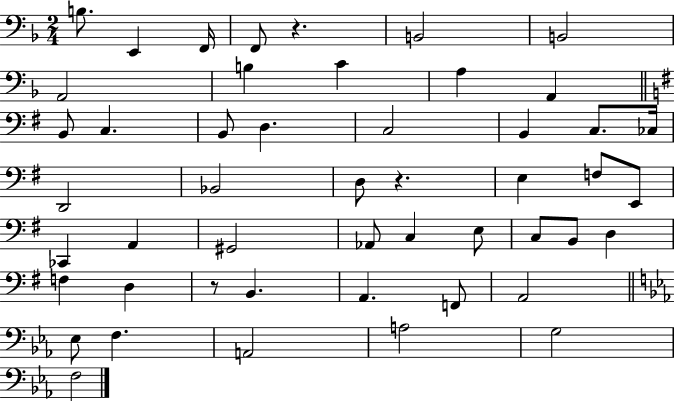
B3/e. E2/q F2/s F2/e R/q. B2/h B2/h A2/h B3/q C4/q A3/q A2/q B2/e C3/q. B2/e D3/q. C3/h B2/q C3/e. Cb3/s D2/h Bb2/h D3/e R/q. E3/q F3/e E2/e Cb2/q A2/q G#2/h Ab2/e C3/q E3/e C3/e B2/e D3/q F3/q D3/q R/e B2/q. A2/q. F2/e A2/h Eb3/e F3/q. A2/h A3/h G3/h F3/h